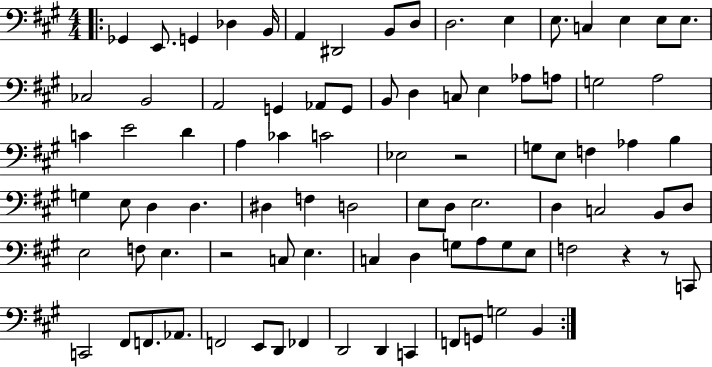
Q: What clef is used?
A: bass